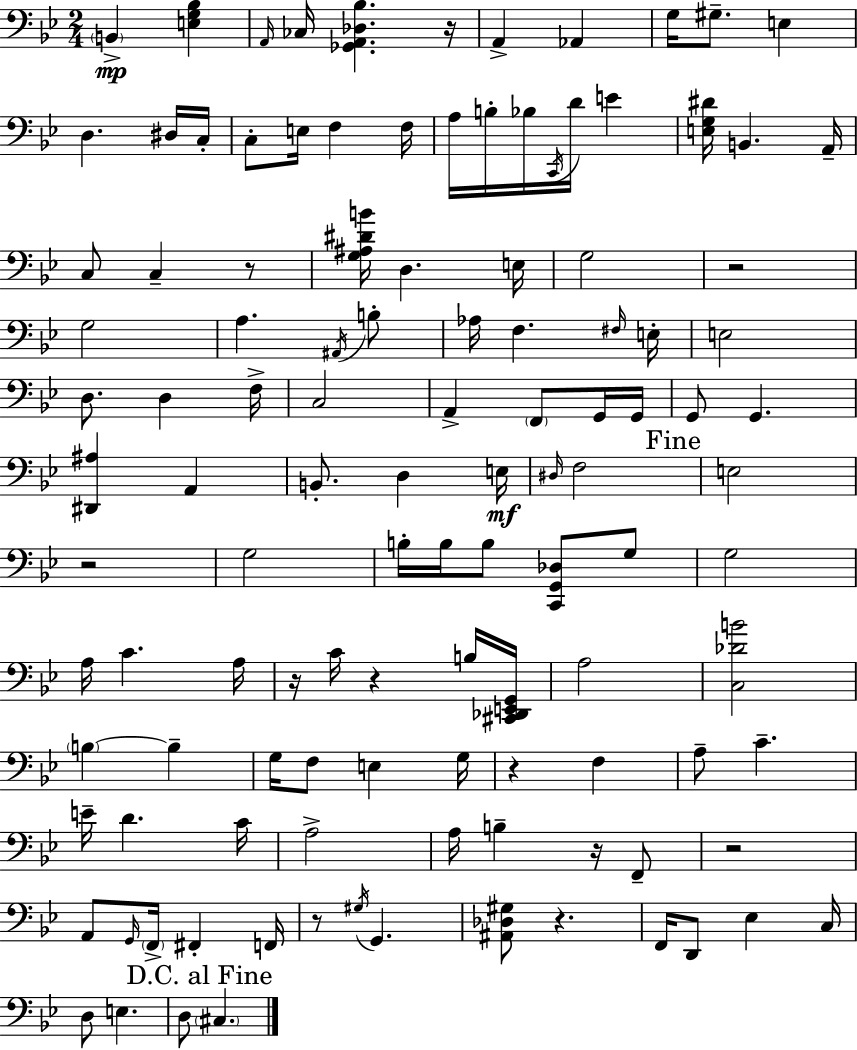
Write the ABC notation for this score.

X:1
T:
M:2/4
L:1/8
K:Gm clef=bass
!mp!!accent!=B,,2 [=E,G,_B,]2 | {A,,/2} _C,/2 [_G,,A,,_D,B,]3 z/2 | !accent!A,,2 _A,,2 | G,/2 !tenuto!^G,3/2 =E,2 |
D,3 ^D,/2 .C,/2 | .C, =E,/2 F,2 F,/2 | A,/2 .=B,/2 _B,/2 {/C,,/2} D/2 =E2 | [=E,G,^D]/2 =B,,3 !tenuto!A,,/2 |
C, !tenuto!C,2 z | [G,^A,^D=B]/2 =D,3 =E,/2 | G,4 | z4 |
G,4 | A,3 {/^A,,/2} .=B, | _A,/2 F,3 {^F,/2} .=E,/2 | =E,4 |
D,3/2 D,2 !accent!F,/2 | C,4 | !accent!A,,2 F,, G,,/2 G,,/2 | G,, G,,3 |
[^D,,^A,]2 =A,,2 | .=B,,3/2 D,2 !mf!=E,/2 | {^D,/2} F,4 "^Fine"| =E,4 |
z4 | G,4 | .=B,/2 =B,/2 =B, [C,,G,,_D,] G, | G,4 |
A,/2 C3 A,/2 | z/2 C/2 z2 =B,/2 [^C,,_D,,=E,,G,,]/2 | A,4 | [C,_D=B]4 |
=B,2- !tenuto!=B,2 | G,/2 F, =E,2 G,/2 | z2 F,2 | !tenuto!A, !tenuto!C3 |
!tenuto!=E/2 D3 C/2 | !accent!A,4 | A,/2 !tenuto!=B,2 z/2 !tenuto!F,, | z4 |
A,, {G,,/2} !accent!F,,/2 .^F,,2 =F,,/2 | z {/^G,/2} =G,,3 | [^A,,_D,^G,] z3 | F,,/2 D,, E,2 C,/2 |
D, =E,3 | D, ^C,3 "^D.C. al Fine"|]